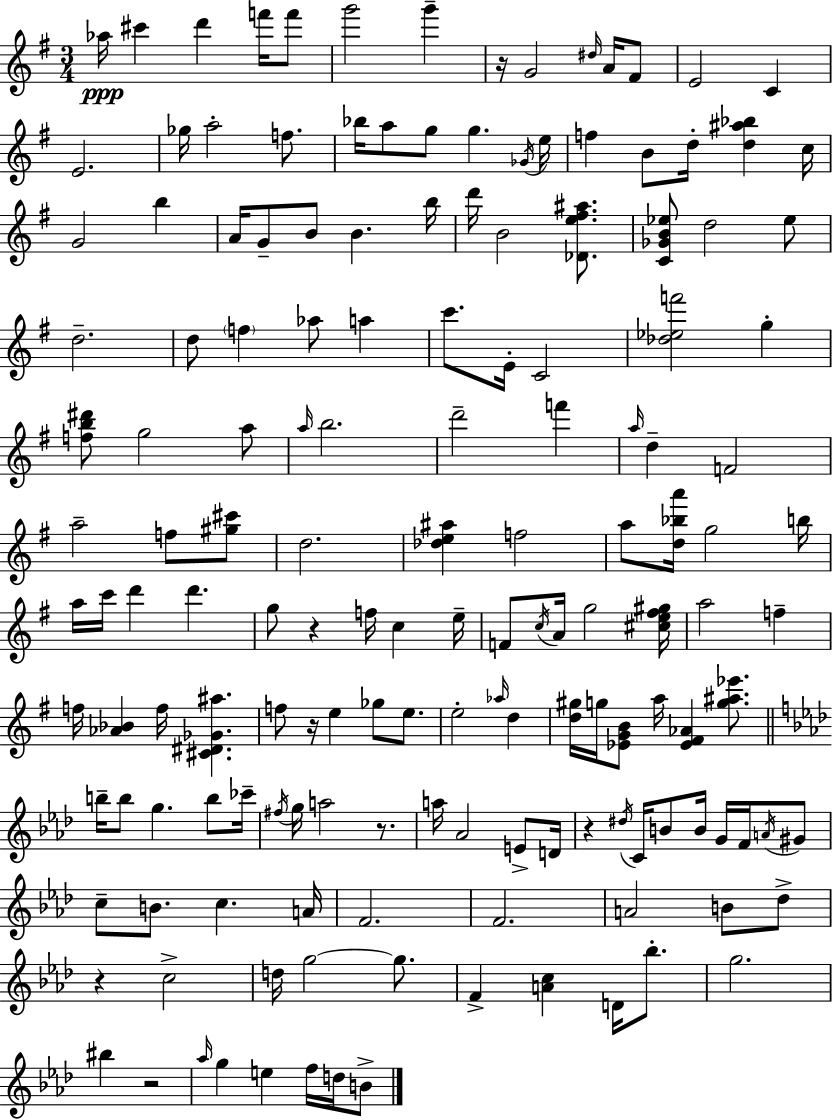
{
  \clef treble
  \numericTimeSignature
  \time 3/4
  \key e \minor
  aes''16\ppp cis'''4 d'''4 f'''16 f'''8 | g'''2 g'''4-- | r16 g'2 \grace { dis''16 } a'16 fis'8 | e'2 c'4 | \break e'2. | ges''16 a''2-. f''8. | bes''16 a''8 g''8 g''4. \acciaccatura { ges'16 } e''16 | f''4 b'8 d''16-. <d'' ais'' bes''>4 c''16 | \break g'2 b''4 | a'16 g'8-- b'8 b'4. b''16 | d'''16 b'2 <des' e'' fis'' ais''>8. | <c' ges' b' ees''>8 d''2 ees''8 | \break d''2.-- | d''8 \parenthesize f''4 aes''8 a''4 | c'''8. e'16-. c'2 | <des'' ees'' f'''>2 g''4-. | \break <f'' b'' dis'''>8 g''2 a''8 | \grace { a''16 } b''2. | d'''2-- f'''4 | \grace { a''16 } d''4-- f'2 | \break a''2-- f''8 <gis'' cis'''>8 | d''2. | <des'' e'' ais''>4 f''2 | a''8 <d'' bes'' a'''>16 g''2 b''16 | \break a''16 c'''16 d'''4 d'''4. | g''8 r4 f''16 c''4 e''16-- | f'8 \acciaccatura { c''16 } a'16 g''2 <cis'' e'' fis'' gis''>16 | a''2 f''4-- | \break f''16 <aes' bes'>4 f''16 <cis' dis' ges' ais''>4. | f''8 r16 e''4 ges''8 e''8. | e''2-. \grace { aes''16 } d''4 | <d'' gis''>16 g''16 <ees' g' b'>8 a''16 <ees' fis' aes'>4 <g'' ais'' ees'''>8. | \break \bar "||" \break \key aes \major b''16-- b''8 g''4. b''8 ces'''16-- | \acciaccatura { fis''16 } g''16 a''2 r8. | a''16 aes'2 e'8-> d'16 | r4 \acciaccatura { dis''16 } c'16 b'8 b'16 g'16 f'16 \acciaccatura { a'16 } gis'8 | \break c''8-- b'8. c''4. a'16 | f'2. | f'2. | a'2 b'8 des''8-> | \break r4 c''2-> | d''16 g''2~ g''8. | f'4-> <a' c''>4 d'16 bes''8.-. | g''2. | \break bis''4 r2 | \grace { aes''16 } g''4 e''4 f''16 d''16 b'8-> | \bar "|."
}